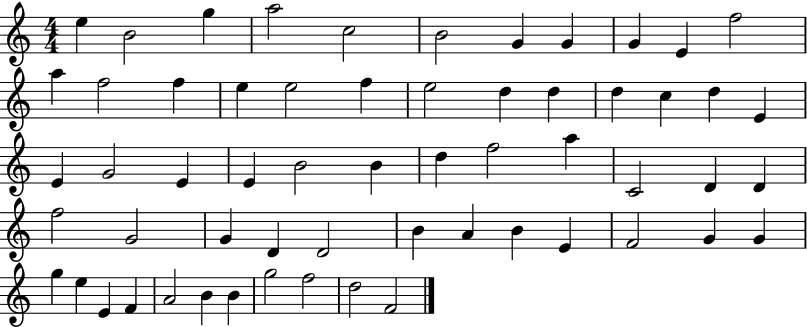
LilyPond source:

{
  \clef treble
  \numericTimeSignature
  \time 4/4
  \key c \major
  e''4 b'2 g''4 | a''2 c''2 | b'2 g'4 g'4 | g'4 e'4 f''2 | \break a''4 f''2 f''4 | e''4 e''2 f''4 | e''2 d''4 d''4 | d''4 c''4 d''4 e'4 | \break e'4 g'2 e'4 | e'4 b'2 b'4 | d''4 f''2 a''4 | c'2 d'4 d'4 | \break f''2 g'2 | g'4 d'4 d'2 | b'4 a'4 b'4 e'4 | f'2 g'4 g'4 | \break g''4 e''4 e'4 f'4 | a'2 b'4 b'4 | g''2 f''2 | d''2 f'2 | \break \bar "|."
}